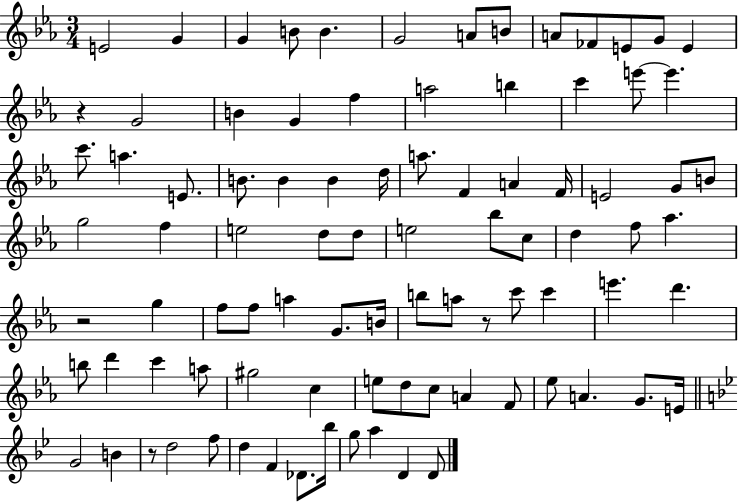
E4/h G4/q G4/q B4/e B4/q. G4/h A4/e B4/e A4/e Fb4/e E4/e G4/e E4/q R/q G4/h B4/q G4/q F5/q A5/h B5/q C6/q E6/e E6/q. C6/e. A5/q. E4/e. B4/e. B4/q B4/q D5/s A5/e. F4/q A4/q F4/s E4/h G4/e B4/e G5/h F5/q E5/h D5/e D5/e E5/h Bb5/e C5/e D5/q F5/e Ab5/q. R/h G5/q F5/e F5/e A5/q G4/e. B4/s B5/e A5/e R/e C6/e C6/q E6/q. D6/q. B5/e D6/q C6/q A5/e G#5/h C5/q E5/e D5/e C5/e A4/q F4/e Eb5/e A4/q. G4/e. E4/s G4/h B4/q R/e D5/h F5/e D5/q F4/q Db4/e. Bb5/s G5/e A5/q D4/q D4/e